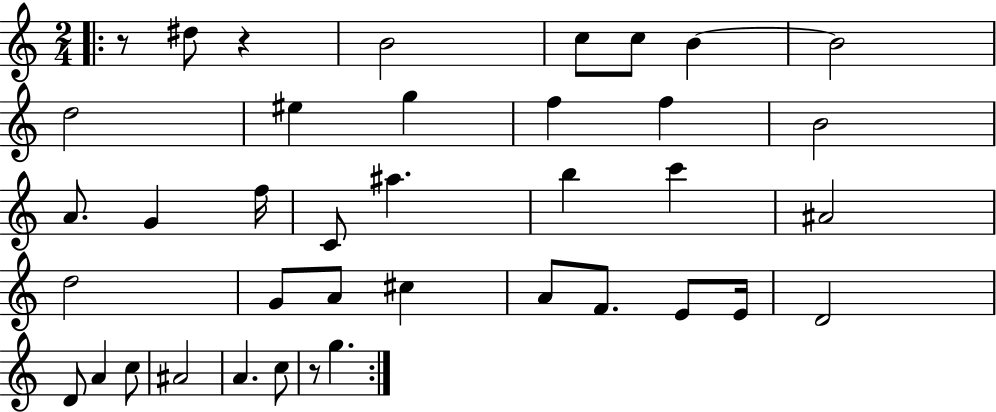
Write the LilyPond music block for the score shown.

{
  \clef treble
  \numericTimeSignature
  \time 2/4
  \key c \major
  \repeat volta 2 { \bar ".|:" r8 dis''8 r4 | b'2 | c''8 c''8 b'4~ | b'2 | \break d''2 | eis''4 g''4 | f''4 f''4 | b'2 | \break a'8. g'4 f''16 | c'8 ais''4. | b''4 c'''4 | ais'2 | \break d''2 | g'8 a'8 cis''4 | a'8 f'8. e'8 e'16 | d'2 | \break d'8 a'4 c''8 | ais'2 | a'4. c''8 | r8 g''4. | \break }
}